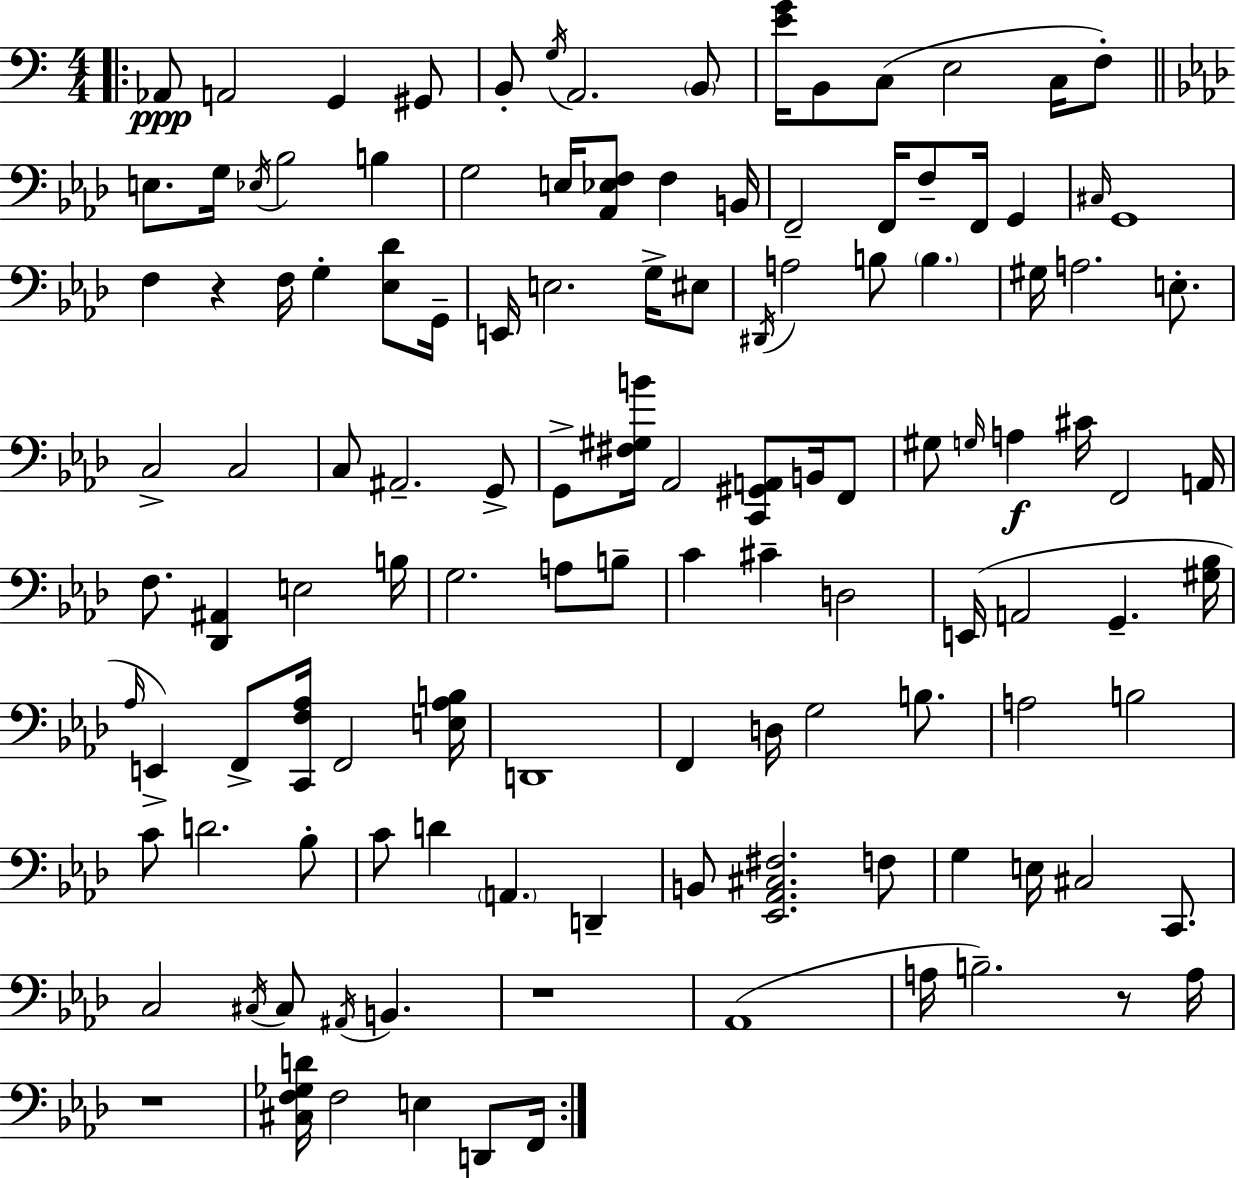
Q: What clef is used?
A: bass